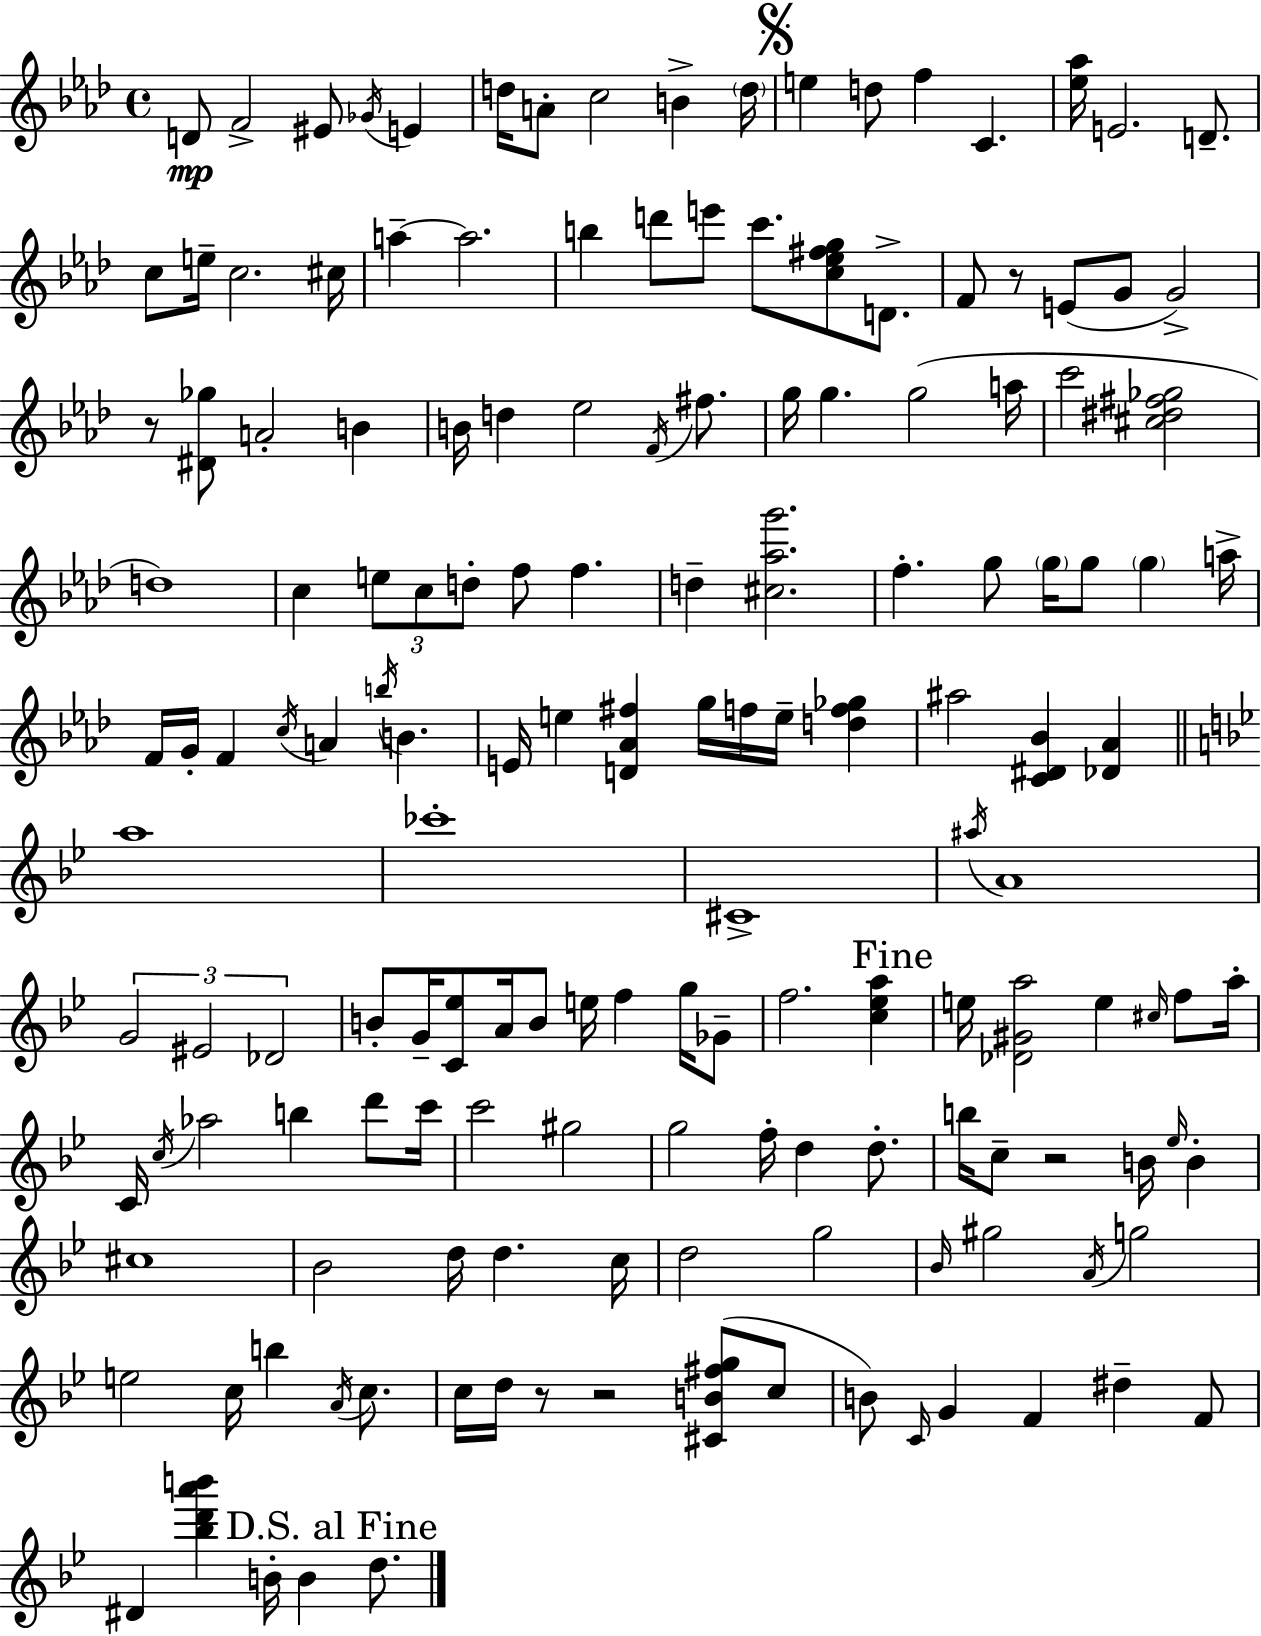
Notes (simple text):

D4/e F4/h E#4/e {Gb4/s} E4/q D5/s A4/e C5/h B4/q D5/s E5/q D5/e F5/q C4/q. [Eb5,Ab5]/s E4/h. D4/e. C5/e E5/s C5/h. C#5/s A5/q A5/h. B5/q D6/e E6/e C6/e. [C5,Eb5,F#5,G5]/e D4/e. F4/e R/e E4/e G4/e G4/h R/e [D#4,Gb5]/e A4/h B4/q B4/s D5/q Eb5/h {F4/s} F#5/e. G5/s G5/q. G5/h A5/s C6/h [C#5,D#5,F#5,Gb5]/h D5/w C5/q 3(E5/e C5/e D5/e) F5/e F5/q. D5/q [C#5,Ab5,G6]/h. F5/q. G5/e G5/s G5/e G5/q A5/s F4/s G4/s F4/q {C5/s} A4/q {B5/s} B4/q. E4/s E5/q [D4,Ab4,F#5]/q G5/s F5/s E5/s [D5,F5,Gb5]/q A#5/h [C4,D#4,Bb4]/q [Db4,Ab4]/q A5/w Cb6/w C#4/w {A#5/s} A4/w 3(G4/h E#4/h Db4/h) B4/e G4/s [C4,Eb5]/e A4/s B4/e E5/s F5/q G5/s Gb4/e F5/h. [C5,Eb5,A5]/q E5/s [Db4,G#4,A5]/h E5/q {C#5/s} F5/e A5/s C4/s {C5/s} Ab5/h B5/q D6/e C6/s C6/h G#5/h G5/h F5/s D5/q D5/e. B5/s C5/e R/h B4/s {Eb5/s} B4/q C#5/w Bb4/h D5/s D5/q. C5/s D5/h G5/h {Bb4/s} G#5/h {A4/s} G5/h E5/h C5/s B5/q {A4/s} C5/e. C5/s D5/s R/e R/h [C#4,B4,F#5,G5]/e C5/e B4/e {C4/s} G4/q F4/q D#5/q F4/e D#4/q [Bb5,D6,A6,B6]/q B4/s B4/q D5/e.